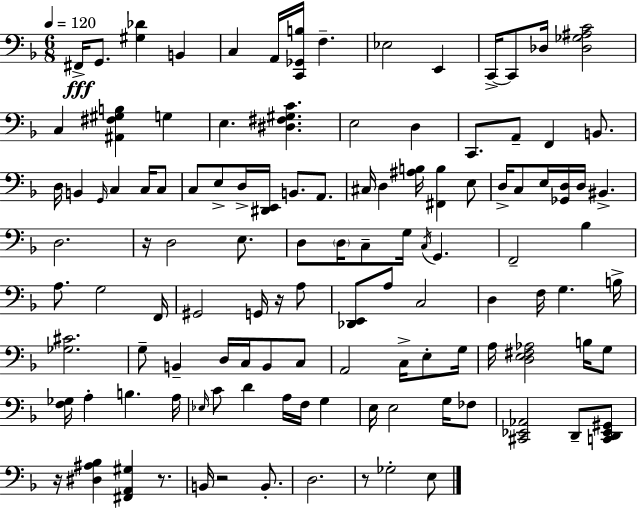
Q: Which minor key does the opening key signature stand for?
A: D minor